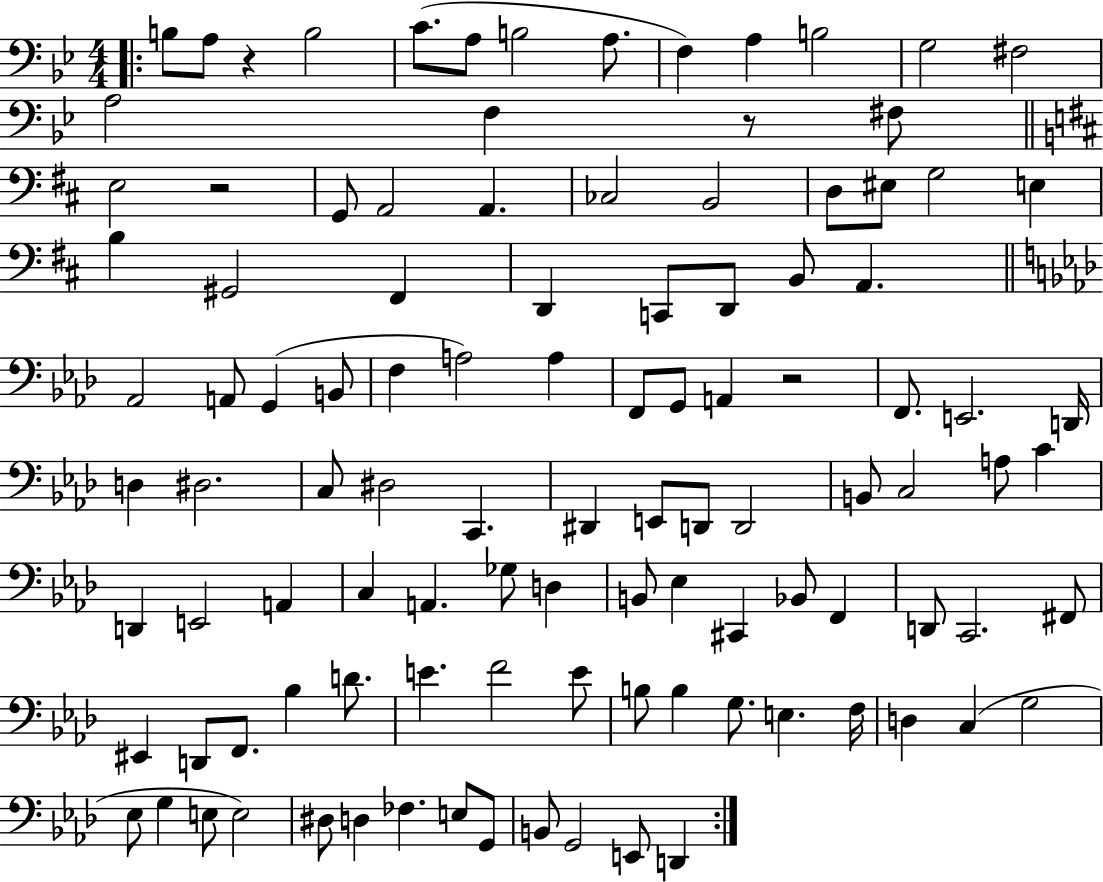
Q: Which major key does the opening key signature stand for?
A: Bb major